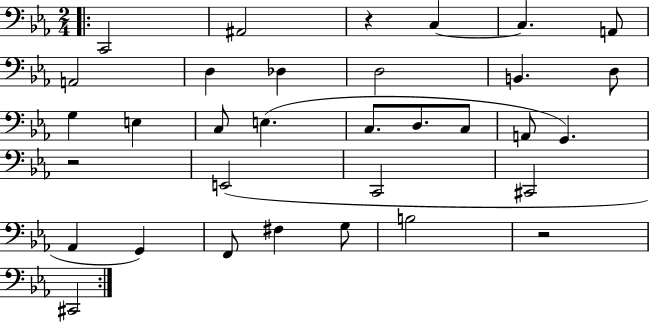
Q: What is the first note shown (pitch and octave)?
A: C2